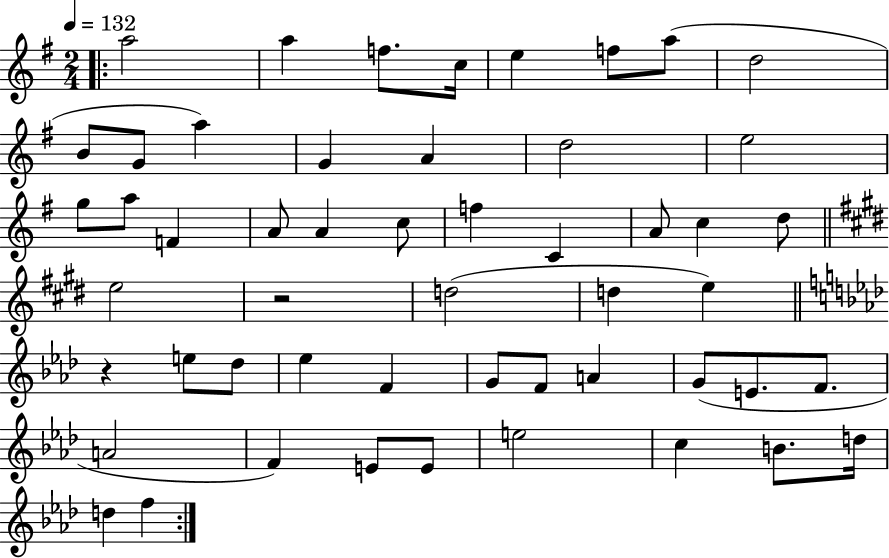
X:1
T:
M:2/4
L:1/8
Q:1/4=132
K:G
|: a4 | a2 =f3/2 c/2 | e2 =f (a | d4 |
B G a2) | G2 A2 | d4 | e4 |
g a =F2 | A A2 c | =f2 C2 | A c2 d ||
K:E
e4 | z4 | (=d4 | =d2 e2) ||
K:Ab
z2 =e d | e2 F2 | G F =A2 | (G =E3/2 F3/2 |
=A4 | F2) =E =E | =e4 | c2 =B3/2 =d/2 |
=d2 f2 :|